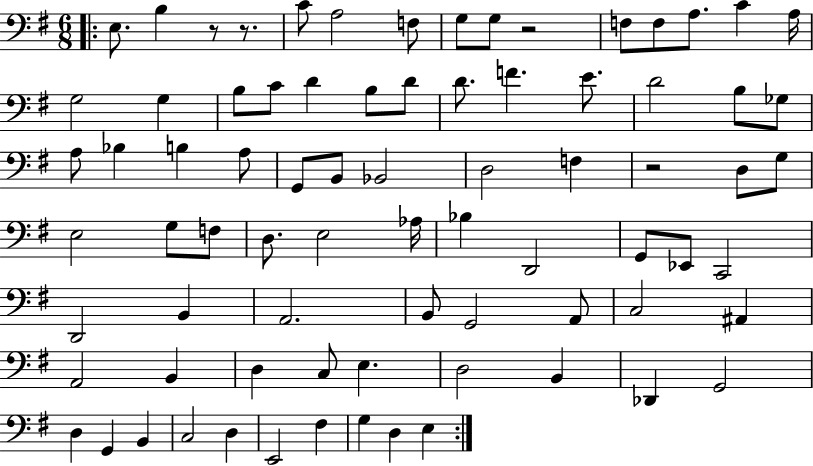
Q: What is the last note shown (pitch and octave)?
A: E3